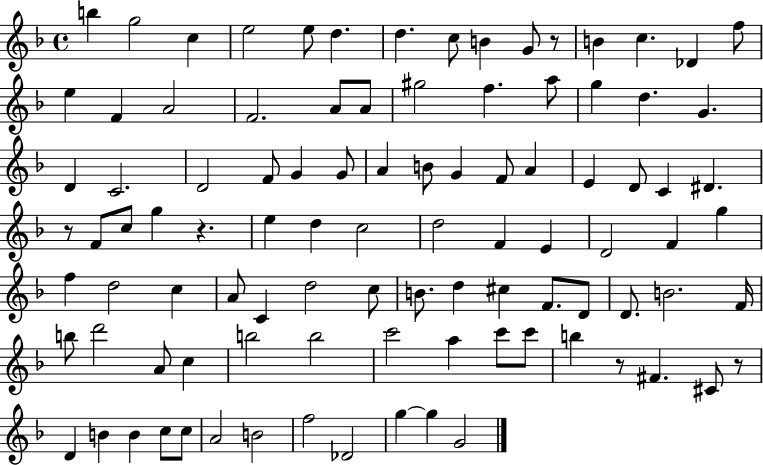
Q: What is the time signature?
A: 4/4